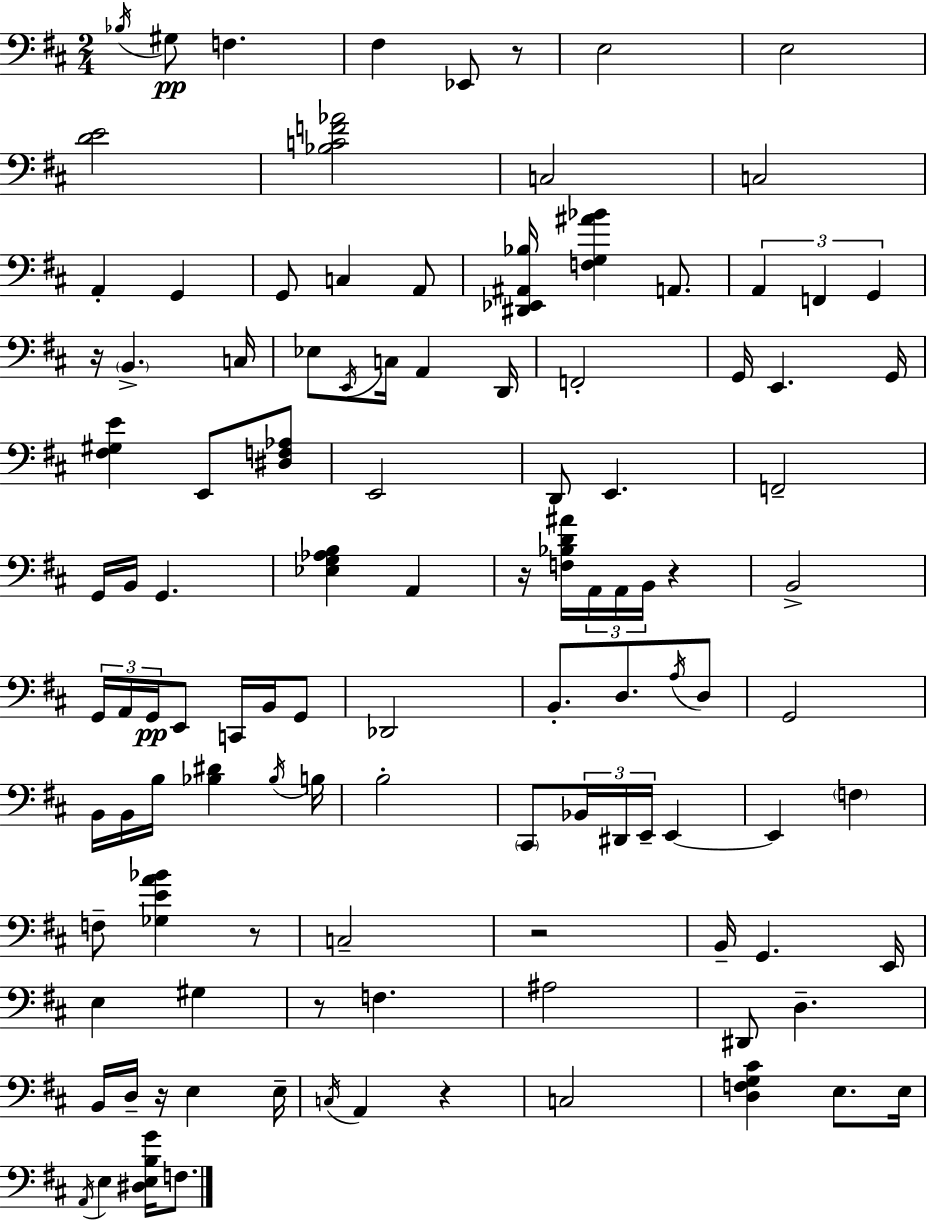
X:1
T:
M:2/4
L:1/8
K:D clef=bass
{/_B,/2} !pp!^G, =F,3 | F,2 _E,, z | E,4 | E,4 |
[DE]4 | [_B,=C=F_A]4 | =C,4 | =C,4 |
.A,,2 G,,2 | G,, =C,2 A,, | [^D,,_E,,^A,,_B,]/2 [=F,G,^A_B]2 =A,,3/2 | (3A,,2 =F,,2 G,,2 |
z/2 !accent!B,,3 =C,/2 | _E, {/=E,,/2} =C,/2 A,,2 D,,/2 | .=F,,4 | G,,/2 E,,3 G,,/2 |
[F,^G,E]2 E,, [^D,=F,_A,] | E,,4 | D,, E,,3 | !tenuto!=F,,4 |
G,,/2 B,,/2 G,,3 | [_E,G,_A,B,]2 =A,,2 | z/2 [=F,_B,D^A]/2 (3=A,,/2 =A,,/2 =B,,/2 z2 | !accent!B,,4 |
(3G,,/2 A,,/2 !pp!G,,/2 E,, =C,,/2 B,,/2 G,, | _D,,4 | .B,,3/2 D,3/2 {/A,/2} D, | G,,4 |
B,,/2 B,,/2 B,/2 [_B,^D]2 {/_B,/2} =B,/2 | .B,4 | C,, (3_B,,/2 ^D,,/2 !tenuto!E,,/2 E,,2- | E,,2 =F,2 |
!tenuto!=F, [_G,EA_B]2 z | !tenuto!=C,4 | z4 | !tenuto!B,,/2 G,,3 E,,/2 |
E,2 ^G,2 | z =F,3 | ^A,4 | ^D,, !tenuto!=D,3 |
B,,/2 !tenuto!D,/2 z/2 E,2 !tenuto!E,/2 | {/=C,/2} A,,2 z2 | =C,4 | [D,=F,G,C]2 E,3/2 E,/2 |
{/A,,/2} E,2 [^D,E,B,G]/2 =F,3/2 |]